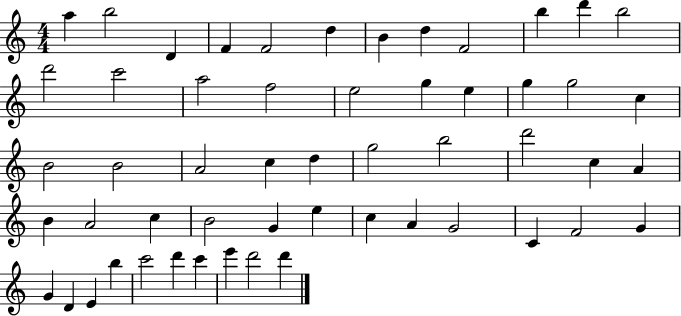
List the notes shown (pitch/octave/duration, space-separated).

A5/q B5/h D4/q F4/q F4/h D5/q B4/q D5/q F4/h B5/q D6/q B5/h D6/h C6/h A5/h F5/h E5/h G5/q E5/q G5/q G5/h C5/q B4/h B4/h A4/h C5/q D5/q G5/h B5/h D6/h C5/q A4/q B4/q A4/h C5/q B4/h G4/q E5/q C5/q A4/q G4/h C4/q F4/h G4/q G4/q D4/q E4/q B5/q C6/h D6/q C6/q E6/q D6/h D6/q